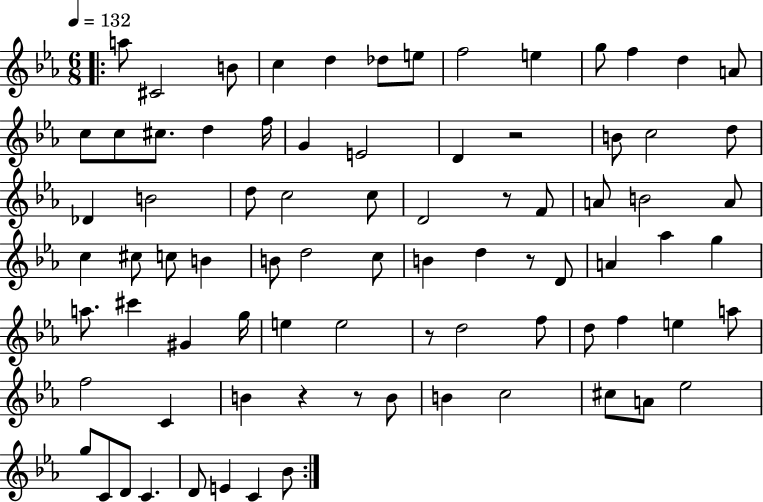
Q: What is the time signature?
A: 6/8